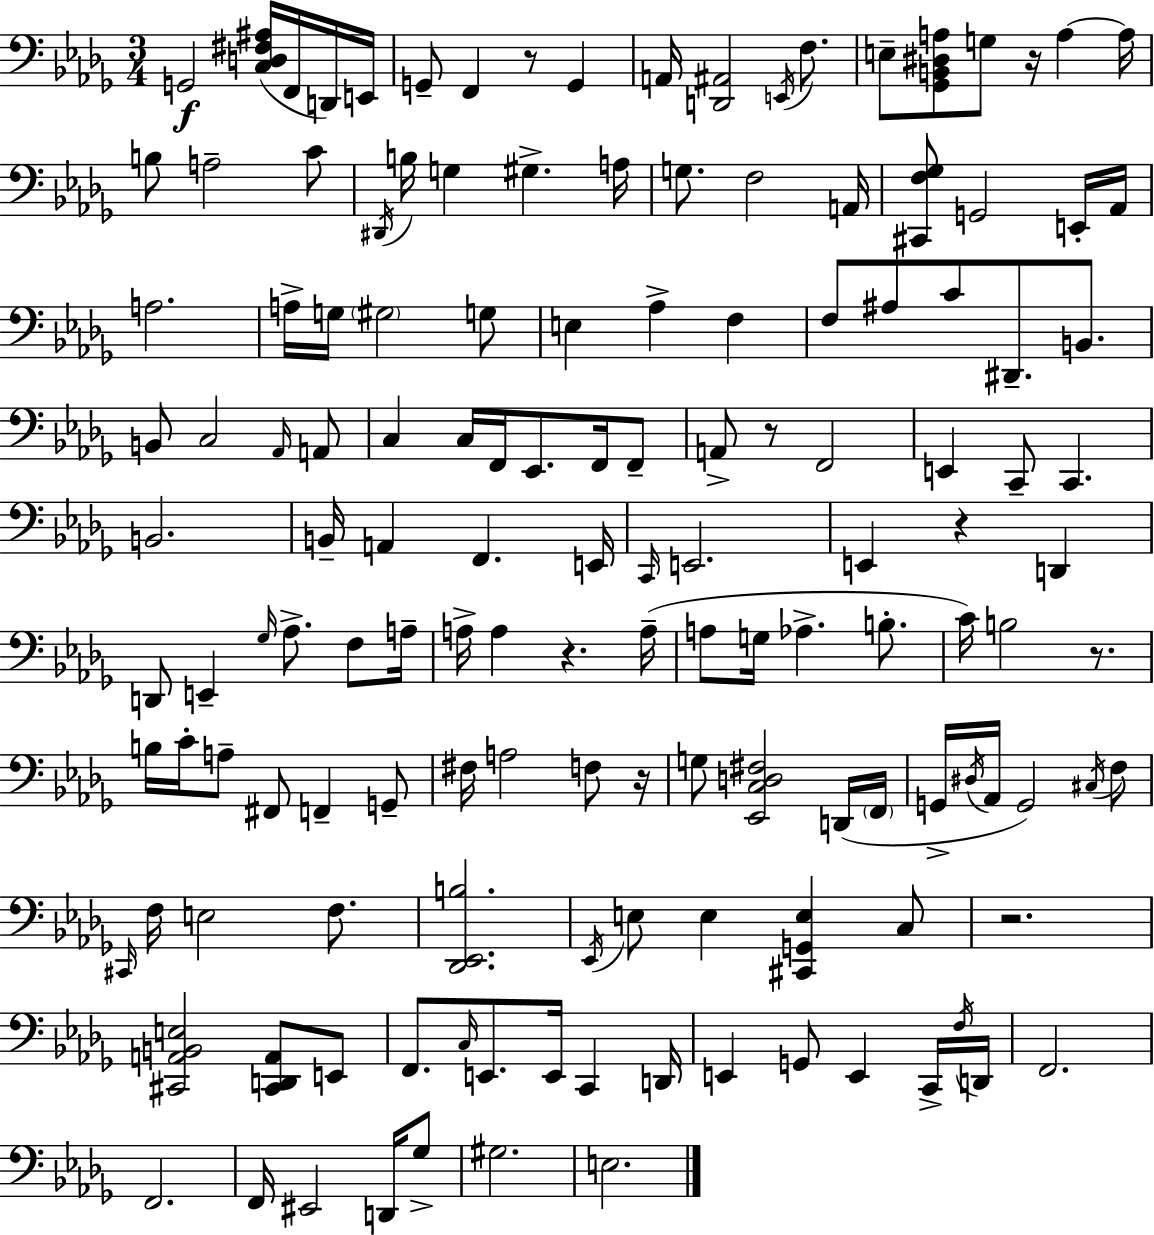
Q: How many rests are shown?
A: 8